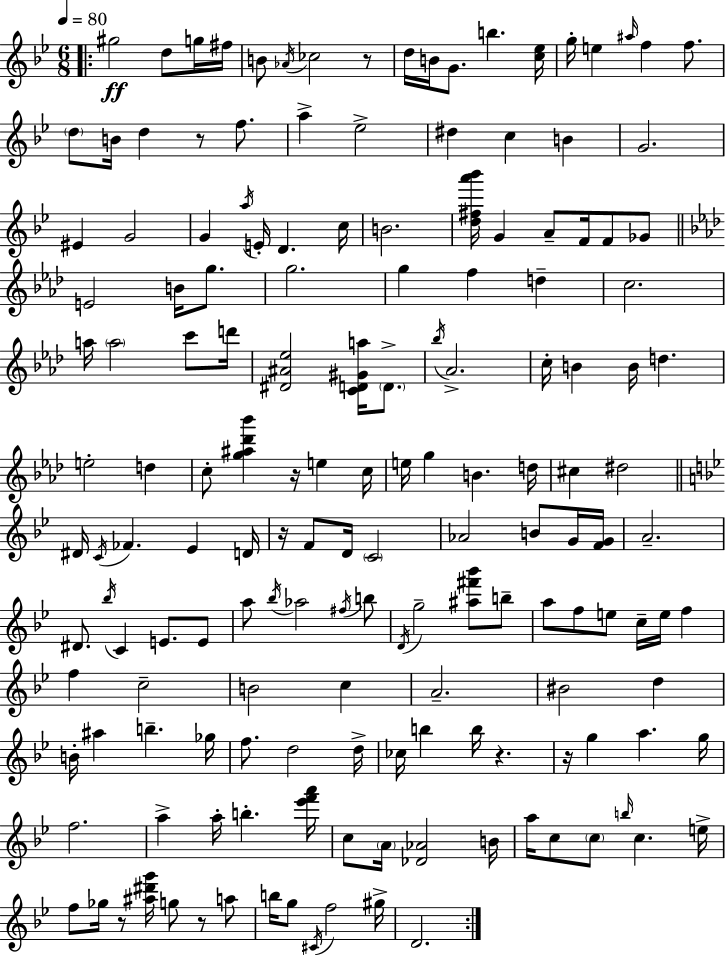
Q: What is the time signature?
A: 6/8